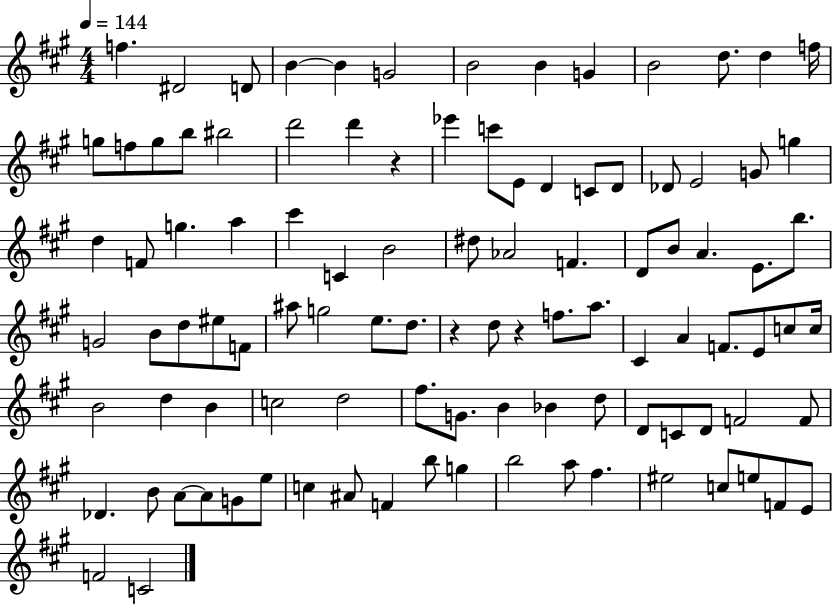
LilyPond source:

{
  \clef treble
  \numericTimeSignature
  \time 4/4
  \key a \major
  \tempo 4 = 144
  f''4. dis'2 d'8 | b'4~ b'4 g'2 | b'2 b'4 g'4 | b'2 d''8. d''4 f''16 | \break g''8 f''8 g''8 b''8 bis''2 | d'''2 d'''4 r4 | ees'''4 c'''8 e'8 d'4 c'8 d'8 | des'8 e'2 g'8 g''4 | \break d''4 f'8 g''4. a''4 | cis'''4 c'4 b'2 | dis''8 aes'2 f'4. | d'8 b'8 a'4. e'8. b''8. | \break g'2 b'8 d''8 eis''8 f'8 | ais''8 g''2 e''8. d''8. | r4 d''8 r4 f''8. a''8. | cis'4 a'4 f'8. e'8 c''8 c''16 | \break b'2 d''4 b'4 | c''2 d''2 | fis''8. g'8. b'4 bes'4 d''8 | d'8 c'8 d'8 f'2 f'8 | \break des'4. b'8 a'8~ a'8 g'8 e''8 | c''4 ais'8 f'4 b''8 g''4 | b''2 a''8 fis''4. | eis''2 c''8 e''8 f'8 e'8 | \break f'2 c'2 | \bar "|."
}